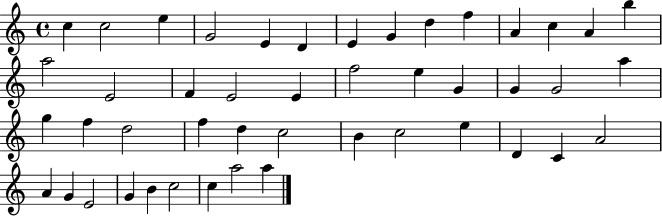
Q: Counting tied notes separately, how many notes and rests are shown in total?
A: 46